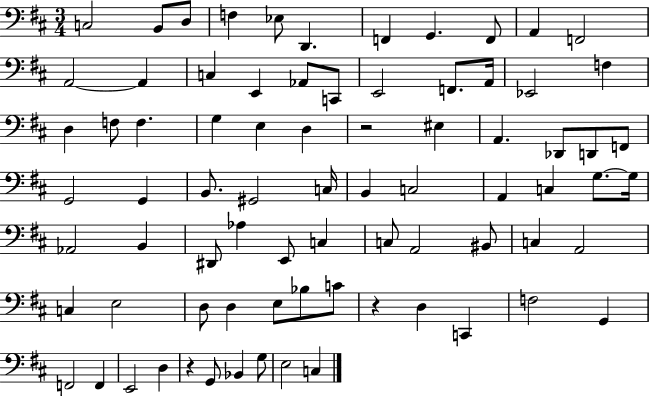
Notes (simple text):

C3/h B2/e D3/e F3/q Eb3/e D2/q. F2/q G2/q. F2/e A2/q F2/h A2/h A2/q C3/q E2/q Ab2/e C2/e E2/h F2/e. A2/s Eb2/h F3/q D3/q F3/e F3/q. G3/q E3/q D3/q R/h E#3/q A2/q. Db2/e D2/e F2/e G2/h G2/q B2/e. G#2/h C3/s B2/q C3/h A2/q C3/q G3/e. G3/s Ab2/h B2/q D#2/e Ab3/q E2/e C3/q C3/e A2/h B#2/e C3/q A2/h C3/q E3/h D3/e D3/q E3/e Bb3/e C4/e R/q D3/q C2/q F3/h G2/q F2/h F2/q E2/h D3/q R/q G2/e Bb2/q G3/e E3/h C3/q